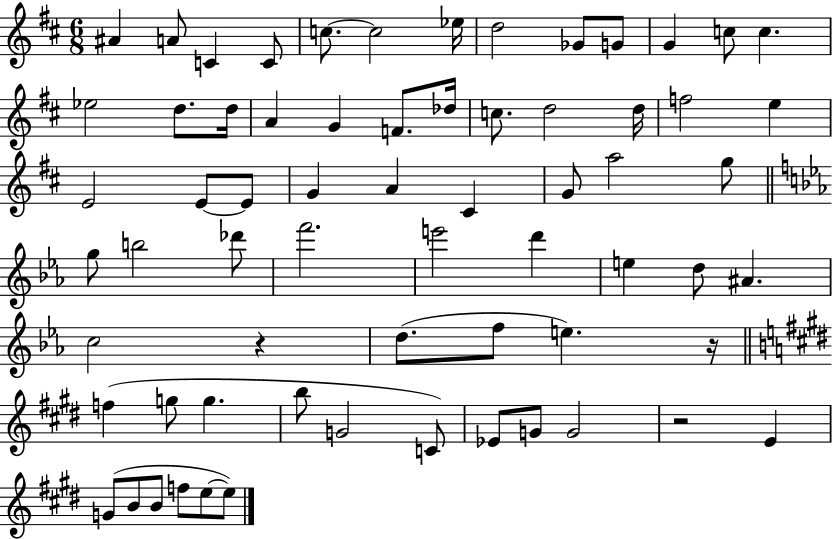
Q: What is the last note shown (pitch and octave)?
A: E5